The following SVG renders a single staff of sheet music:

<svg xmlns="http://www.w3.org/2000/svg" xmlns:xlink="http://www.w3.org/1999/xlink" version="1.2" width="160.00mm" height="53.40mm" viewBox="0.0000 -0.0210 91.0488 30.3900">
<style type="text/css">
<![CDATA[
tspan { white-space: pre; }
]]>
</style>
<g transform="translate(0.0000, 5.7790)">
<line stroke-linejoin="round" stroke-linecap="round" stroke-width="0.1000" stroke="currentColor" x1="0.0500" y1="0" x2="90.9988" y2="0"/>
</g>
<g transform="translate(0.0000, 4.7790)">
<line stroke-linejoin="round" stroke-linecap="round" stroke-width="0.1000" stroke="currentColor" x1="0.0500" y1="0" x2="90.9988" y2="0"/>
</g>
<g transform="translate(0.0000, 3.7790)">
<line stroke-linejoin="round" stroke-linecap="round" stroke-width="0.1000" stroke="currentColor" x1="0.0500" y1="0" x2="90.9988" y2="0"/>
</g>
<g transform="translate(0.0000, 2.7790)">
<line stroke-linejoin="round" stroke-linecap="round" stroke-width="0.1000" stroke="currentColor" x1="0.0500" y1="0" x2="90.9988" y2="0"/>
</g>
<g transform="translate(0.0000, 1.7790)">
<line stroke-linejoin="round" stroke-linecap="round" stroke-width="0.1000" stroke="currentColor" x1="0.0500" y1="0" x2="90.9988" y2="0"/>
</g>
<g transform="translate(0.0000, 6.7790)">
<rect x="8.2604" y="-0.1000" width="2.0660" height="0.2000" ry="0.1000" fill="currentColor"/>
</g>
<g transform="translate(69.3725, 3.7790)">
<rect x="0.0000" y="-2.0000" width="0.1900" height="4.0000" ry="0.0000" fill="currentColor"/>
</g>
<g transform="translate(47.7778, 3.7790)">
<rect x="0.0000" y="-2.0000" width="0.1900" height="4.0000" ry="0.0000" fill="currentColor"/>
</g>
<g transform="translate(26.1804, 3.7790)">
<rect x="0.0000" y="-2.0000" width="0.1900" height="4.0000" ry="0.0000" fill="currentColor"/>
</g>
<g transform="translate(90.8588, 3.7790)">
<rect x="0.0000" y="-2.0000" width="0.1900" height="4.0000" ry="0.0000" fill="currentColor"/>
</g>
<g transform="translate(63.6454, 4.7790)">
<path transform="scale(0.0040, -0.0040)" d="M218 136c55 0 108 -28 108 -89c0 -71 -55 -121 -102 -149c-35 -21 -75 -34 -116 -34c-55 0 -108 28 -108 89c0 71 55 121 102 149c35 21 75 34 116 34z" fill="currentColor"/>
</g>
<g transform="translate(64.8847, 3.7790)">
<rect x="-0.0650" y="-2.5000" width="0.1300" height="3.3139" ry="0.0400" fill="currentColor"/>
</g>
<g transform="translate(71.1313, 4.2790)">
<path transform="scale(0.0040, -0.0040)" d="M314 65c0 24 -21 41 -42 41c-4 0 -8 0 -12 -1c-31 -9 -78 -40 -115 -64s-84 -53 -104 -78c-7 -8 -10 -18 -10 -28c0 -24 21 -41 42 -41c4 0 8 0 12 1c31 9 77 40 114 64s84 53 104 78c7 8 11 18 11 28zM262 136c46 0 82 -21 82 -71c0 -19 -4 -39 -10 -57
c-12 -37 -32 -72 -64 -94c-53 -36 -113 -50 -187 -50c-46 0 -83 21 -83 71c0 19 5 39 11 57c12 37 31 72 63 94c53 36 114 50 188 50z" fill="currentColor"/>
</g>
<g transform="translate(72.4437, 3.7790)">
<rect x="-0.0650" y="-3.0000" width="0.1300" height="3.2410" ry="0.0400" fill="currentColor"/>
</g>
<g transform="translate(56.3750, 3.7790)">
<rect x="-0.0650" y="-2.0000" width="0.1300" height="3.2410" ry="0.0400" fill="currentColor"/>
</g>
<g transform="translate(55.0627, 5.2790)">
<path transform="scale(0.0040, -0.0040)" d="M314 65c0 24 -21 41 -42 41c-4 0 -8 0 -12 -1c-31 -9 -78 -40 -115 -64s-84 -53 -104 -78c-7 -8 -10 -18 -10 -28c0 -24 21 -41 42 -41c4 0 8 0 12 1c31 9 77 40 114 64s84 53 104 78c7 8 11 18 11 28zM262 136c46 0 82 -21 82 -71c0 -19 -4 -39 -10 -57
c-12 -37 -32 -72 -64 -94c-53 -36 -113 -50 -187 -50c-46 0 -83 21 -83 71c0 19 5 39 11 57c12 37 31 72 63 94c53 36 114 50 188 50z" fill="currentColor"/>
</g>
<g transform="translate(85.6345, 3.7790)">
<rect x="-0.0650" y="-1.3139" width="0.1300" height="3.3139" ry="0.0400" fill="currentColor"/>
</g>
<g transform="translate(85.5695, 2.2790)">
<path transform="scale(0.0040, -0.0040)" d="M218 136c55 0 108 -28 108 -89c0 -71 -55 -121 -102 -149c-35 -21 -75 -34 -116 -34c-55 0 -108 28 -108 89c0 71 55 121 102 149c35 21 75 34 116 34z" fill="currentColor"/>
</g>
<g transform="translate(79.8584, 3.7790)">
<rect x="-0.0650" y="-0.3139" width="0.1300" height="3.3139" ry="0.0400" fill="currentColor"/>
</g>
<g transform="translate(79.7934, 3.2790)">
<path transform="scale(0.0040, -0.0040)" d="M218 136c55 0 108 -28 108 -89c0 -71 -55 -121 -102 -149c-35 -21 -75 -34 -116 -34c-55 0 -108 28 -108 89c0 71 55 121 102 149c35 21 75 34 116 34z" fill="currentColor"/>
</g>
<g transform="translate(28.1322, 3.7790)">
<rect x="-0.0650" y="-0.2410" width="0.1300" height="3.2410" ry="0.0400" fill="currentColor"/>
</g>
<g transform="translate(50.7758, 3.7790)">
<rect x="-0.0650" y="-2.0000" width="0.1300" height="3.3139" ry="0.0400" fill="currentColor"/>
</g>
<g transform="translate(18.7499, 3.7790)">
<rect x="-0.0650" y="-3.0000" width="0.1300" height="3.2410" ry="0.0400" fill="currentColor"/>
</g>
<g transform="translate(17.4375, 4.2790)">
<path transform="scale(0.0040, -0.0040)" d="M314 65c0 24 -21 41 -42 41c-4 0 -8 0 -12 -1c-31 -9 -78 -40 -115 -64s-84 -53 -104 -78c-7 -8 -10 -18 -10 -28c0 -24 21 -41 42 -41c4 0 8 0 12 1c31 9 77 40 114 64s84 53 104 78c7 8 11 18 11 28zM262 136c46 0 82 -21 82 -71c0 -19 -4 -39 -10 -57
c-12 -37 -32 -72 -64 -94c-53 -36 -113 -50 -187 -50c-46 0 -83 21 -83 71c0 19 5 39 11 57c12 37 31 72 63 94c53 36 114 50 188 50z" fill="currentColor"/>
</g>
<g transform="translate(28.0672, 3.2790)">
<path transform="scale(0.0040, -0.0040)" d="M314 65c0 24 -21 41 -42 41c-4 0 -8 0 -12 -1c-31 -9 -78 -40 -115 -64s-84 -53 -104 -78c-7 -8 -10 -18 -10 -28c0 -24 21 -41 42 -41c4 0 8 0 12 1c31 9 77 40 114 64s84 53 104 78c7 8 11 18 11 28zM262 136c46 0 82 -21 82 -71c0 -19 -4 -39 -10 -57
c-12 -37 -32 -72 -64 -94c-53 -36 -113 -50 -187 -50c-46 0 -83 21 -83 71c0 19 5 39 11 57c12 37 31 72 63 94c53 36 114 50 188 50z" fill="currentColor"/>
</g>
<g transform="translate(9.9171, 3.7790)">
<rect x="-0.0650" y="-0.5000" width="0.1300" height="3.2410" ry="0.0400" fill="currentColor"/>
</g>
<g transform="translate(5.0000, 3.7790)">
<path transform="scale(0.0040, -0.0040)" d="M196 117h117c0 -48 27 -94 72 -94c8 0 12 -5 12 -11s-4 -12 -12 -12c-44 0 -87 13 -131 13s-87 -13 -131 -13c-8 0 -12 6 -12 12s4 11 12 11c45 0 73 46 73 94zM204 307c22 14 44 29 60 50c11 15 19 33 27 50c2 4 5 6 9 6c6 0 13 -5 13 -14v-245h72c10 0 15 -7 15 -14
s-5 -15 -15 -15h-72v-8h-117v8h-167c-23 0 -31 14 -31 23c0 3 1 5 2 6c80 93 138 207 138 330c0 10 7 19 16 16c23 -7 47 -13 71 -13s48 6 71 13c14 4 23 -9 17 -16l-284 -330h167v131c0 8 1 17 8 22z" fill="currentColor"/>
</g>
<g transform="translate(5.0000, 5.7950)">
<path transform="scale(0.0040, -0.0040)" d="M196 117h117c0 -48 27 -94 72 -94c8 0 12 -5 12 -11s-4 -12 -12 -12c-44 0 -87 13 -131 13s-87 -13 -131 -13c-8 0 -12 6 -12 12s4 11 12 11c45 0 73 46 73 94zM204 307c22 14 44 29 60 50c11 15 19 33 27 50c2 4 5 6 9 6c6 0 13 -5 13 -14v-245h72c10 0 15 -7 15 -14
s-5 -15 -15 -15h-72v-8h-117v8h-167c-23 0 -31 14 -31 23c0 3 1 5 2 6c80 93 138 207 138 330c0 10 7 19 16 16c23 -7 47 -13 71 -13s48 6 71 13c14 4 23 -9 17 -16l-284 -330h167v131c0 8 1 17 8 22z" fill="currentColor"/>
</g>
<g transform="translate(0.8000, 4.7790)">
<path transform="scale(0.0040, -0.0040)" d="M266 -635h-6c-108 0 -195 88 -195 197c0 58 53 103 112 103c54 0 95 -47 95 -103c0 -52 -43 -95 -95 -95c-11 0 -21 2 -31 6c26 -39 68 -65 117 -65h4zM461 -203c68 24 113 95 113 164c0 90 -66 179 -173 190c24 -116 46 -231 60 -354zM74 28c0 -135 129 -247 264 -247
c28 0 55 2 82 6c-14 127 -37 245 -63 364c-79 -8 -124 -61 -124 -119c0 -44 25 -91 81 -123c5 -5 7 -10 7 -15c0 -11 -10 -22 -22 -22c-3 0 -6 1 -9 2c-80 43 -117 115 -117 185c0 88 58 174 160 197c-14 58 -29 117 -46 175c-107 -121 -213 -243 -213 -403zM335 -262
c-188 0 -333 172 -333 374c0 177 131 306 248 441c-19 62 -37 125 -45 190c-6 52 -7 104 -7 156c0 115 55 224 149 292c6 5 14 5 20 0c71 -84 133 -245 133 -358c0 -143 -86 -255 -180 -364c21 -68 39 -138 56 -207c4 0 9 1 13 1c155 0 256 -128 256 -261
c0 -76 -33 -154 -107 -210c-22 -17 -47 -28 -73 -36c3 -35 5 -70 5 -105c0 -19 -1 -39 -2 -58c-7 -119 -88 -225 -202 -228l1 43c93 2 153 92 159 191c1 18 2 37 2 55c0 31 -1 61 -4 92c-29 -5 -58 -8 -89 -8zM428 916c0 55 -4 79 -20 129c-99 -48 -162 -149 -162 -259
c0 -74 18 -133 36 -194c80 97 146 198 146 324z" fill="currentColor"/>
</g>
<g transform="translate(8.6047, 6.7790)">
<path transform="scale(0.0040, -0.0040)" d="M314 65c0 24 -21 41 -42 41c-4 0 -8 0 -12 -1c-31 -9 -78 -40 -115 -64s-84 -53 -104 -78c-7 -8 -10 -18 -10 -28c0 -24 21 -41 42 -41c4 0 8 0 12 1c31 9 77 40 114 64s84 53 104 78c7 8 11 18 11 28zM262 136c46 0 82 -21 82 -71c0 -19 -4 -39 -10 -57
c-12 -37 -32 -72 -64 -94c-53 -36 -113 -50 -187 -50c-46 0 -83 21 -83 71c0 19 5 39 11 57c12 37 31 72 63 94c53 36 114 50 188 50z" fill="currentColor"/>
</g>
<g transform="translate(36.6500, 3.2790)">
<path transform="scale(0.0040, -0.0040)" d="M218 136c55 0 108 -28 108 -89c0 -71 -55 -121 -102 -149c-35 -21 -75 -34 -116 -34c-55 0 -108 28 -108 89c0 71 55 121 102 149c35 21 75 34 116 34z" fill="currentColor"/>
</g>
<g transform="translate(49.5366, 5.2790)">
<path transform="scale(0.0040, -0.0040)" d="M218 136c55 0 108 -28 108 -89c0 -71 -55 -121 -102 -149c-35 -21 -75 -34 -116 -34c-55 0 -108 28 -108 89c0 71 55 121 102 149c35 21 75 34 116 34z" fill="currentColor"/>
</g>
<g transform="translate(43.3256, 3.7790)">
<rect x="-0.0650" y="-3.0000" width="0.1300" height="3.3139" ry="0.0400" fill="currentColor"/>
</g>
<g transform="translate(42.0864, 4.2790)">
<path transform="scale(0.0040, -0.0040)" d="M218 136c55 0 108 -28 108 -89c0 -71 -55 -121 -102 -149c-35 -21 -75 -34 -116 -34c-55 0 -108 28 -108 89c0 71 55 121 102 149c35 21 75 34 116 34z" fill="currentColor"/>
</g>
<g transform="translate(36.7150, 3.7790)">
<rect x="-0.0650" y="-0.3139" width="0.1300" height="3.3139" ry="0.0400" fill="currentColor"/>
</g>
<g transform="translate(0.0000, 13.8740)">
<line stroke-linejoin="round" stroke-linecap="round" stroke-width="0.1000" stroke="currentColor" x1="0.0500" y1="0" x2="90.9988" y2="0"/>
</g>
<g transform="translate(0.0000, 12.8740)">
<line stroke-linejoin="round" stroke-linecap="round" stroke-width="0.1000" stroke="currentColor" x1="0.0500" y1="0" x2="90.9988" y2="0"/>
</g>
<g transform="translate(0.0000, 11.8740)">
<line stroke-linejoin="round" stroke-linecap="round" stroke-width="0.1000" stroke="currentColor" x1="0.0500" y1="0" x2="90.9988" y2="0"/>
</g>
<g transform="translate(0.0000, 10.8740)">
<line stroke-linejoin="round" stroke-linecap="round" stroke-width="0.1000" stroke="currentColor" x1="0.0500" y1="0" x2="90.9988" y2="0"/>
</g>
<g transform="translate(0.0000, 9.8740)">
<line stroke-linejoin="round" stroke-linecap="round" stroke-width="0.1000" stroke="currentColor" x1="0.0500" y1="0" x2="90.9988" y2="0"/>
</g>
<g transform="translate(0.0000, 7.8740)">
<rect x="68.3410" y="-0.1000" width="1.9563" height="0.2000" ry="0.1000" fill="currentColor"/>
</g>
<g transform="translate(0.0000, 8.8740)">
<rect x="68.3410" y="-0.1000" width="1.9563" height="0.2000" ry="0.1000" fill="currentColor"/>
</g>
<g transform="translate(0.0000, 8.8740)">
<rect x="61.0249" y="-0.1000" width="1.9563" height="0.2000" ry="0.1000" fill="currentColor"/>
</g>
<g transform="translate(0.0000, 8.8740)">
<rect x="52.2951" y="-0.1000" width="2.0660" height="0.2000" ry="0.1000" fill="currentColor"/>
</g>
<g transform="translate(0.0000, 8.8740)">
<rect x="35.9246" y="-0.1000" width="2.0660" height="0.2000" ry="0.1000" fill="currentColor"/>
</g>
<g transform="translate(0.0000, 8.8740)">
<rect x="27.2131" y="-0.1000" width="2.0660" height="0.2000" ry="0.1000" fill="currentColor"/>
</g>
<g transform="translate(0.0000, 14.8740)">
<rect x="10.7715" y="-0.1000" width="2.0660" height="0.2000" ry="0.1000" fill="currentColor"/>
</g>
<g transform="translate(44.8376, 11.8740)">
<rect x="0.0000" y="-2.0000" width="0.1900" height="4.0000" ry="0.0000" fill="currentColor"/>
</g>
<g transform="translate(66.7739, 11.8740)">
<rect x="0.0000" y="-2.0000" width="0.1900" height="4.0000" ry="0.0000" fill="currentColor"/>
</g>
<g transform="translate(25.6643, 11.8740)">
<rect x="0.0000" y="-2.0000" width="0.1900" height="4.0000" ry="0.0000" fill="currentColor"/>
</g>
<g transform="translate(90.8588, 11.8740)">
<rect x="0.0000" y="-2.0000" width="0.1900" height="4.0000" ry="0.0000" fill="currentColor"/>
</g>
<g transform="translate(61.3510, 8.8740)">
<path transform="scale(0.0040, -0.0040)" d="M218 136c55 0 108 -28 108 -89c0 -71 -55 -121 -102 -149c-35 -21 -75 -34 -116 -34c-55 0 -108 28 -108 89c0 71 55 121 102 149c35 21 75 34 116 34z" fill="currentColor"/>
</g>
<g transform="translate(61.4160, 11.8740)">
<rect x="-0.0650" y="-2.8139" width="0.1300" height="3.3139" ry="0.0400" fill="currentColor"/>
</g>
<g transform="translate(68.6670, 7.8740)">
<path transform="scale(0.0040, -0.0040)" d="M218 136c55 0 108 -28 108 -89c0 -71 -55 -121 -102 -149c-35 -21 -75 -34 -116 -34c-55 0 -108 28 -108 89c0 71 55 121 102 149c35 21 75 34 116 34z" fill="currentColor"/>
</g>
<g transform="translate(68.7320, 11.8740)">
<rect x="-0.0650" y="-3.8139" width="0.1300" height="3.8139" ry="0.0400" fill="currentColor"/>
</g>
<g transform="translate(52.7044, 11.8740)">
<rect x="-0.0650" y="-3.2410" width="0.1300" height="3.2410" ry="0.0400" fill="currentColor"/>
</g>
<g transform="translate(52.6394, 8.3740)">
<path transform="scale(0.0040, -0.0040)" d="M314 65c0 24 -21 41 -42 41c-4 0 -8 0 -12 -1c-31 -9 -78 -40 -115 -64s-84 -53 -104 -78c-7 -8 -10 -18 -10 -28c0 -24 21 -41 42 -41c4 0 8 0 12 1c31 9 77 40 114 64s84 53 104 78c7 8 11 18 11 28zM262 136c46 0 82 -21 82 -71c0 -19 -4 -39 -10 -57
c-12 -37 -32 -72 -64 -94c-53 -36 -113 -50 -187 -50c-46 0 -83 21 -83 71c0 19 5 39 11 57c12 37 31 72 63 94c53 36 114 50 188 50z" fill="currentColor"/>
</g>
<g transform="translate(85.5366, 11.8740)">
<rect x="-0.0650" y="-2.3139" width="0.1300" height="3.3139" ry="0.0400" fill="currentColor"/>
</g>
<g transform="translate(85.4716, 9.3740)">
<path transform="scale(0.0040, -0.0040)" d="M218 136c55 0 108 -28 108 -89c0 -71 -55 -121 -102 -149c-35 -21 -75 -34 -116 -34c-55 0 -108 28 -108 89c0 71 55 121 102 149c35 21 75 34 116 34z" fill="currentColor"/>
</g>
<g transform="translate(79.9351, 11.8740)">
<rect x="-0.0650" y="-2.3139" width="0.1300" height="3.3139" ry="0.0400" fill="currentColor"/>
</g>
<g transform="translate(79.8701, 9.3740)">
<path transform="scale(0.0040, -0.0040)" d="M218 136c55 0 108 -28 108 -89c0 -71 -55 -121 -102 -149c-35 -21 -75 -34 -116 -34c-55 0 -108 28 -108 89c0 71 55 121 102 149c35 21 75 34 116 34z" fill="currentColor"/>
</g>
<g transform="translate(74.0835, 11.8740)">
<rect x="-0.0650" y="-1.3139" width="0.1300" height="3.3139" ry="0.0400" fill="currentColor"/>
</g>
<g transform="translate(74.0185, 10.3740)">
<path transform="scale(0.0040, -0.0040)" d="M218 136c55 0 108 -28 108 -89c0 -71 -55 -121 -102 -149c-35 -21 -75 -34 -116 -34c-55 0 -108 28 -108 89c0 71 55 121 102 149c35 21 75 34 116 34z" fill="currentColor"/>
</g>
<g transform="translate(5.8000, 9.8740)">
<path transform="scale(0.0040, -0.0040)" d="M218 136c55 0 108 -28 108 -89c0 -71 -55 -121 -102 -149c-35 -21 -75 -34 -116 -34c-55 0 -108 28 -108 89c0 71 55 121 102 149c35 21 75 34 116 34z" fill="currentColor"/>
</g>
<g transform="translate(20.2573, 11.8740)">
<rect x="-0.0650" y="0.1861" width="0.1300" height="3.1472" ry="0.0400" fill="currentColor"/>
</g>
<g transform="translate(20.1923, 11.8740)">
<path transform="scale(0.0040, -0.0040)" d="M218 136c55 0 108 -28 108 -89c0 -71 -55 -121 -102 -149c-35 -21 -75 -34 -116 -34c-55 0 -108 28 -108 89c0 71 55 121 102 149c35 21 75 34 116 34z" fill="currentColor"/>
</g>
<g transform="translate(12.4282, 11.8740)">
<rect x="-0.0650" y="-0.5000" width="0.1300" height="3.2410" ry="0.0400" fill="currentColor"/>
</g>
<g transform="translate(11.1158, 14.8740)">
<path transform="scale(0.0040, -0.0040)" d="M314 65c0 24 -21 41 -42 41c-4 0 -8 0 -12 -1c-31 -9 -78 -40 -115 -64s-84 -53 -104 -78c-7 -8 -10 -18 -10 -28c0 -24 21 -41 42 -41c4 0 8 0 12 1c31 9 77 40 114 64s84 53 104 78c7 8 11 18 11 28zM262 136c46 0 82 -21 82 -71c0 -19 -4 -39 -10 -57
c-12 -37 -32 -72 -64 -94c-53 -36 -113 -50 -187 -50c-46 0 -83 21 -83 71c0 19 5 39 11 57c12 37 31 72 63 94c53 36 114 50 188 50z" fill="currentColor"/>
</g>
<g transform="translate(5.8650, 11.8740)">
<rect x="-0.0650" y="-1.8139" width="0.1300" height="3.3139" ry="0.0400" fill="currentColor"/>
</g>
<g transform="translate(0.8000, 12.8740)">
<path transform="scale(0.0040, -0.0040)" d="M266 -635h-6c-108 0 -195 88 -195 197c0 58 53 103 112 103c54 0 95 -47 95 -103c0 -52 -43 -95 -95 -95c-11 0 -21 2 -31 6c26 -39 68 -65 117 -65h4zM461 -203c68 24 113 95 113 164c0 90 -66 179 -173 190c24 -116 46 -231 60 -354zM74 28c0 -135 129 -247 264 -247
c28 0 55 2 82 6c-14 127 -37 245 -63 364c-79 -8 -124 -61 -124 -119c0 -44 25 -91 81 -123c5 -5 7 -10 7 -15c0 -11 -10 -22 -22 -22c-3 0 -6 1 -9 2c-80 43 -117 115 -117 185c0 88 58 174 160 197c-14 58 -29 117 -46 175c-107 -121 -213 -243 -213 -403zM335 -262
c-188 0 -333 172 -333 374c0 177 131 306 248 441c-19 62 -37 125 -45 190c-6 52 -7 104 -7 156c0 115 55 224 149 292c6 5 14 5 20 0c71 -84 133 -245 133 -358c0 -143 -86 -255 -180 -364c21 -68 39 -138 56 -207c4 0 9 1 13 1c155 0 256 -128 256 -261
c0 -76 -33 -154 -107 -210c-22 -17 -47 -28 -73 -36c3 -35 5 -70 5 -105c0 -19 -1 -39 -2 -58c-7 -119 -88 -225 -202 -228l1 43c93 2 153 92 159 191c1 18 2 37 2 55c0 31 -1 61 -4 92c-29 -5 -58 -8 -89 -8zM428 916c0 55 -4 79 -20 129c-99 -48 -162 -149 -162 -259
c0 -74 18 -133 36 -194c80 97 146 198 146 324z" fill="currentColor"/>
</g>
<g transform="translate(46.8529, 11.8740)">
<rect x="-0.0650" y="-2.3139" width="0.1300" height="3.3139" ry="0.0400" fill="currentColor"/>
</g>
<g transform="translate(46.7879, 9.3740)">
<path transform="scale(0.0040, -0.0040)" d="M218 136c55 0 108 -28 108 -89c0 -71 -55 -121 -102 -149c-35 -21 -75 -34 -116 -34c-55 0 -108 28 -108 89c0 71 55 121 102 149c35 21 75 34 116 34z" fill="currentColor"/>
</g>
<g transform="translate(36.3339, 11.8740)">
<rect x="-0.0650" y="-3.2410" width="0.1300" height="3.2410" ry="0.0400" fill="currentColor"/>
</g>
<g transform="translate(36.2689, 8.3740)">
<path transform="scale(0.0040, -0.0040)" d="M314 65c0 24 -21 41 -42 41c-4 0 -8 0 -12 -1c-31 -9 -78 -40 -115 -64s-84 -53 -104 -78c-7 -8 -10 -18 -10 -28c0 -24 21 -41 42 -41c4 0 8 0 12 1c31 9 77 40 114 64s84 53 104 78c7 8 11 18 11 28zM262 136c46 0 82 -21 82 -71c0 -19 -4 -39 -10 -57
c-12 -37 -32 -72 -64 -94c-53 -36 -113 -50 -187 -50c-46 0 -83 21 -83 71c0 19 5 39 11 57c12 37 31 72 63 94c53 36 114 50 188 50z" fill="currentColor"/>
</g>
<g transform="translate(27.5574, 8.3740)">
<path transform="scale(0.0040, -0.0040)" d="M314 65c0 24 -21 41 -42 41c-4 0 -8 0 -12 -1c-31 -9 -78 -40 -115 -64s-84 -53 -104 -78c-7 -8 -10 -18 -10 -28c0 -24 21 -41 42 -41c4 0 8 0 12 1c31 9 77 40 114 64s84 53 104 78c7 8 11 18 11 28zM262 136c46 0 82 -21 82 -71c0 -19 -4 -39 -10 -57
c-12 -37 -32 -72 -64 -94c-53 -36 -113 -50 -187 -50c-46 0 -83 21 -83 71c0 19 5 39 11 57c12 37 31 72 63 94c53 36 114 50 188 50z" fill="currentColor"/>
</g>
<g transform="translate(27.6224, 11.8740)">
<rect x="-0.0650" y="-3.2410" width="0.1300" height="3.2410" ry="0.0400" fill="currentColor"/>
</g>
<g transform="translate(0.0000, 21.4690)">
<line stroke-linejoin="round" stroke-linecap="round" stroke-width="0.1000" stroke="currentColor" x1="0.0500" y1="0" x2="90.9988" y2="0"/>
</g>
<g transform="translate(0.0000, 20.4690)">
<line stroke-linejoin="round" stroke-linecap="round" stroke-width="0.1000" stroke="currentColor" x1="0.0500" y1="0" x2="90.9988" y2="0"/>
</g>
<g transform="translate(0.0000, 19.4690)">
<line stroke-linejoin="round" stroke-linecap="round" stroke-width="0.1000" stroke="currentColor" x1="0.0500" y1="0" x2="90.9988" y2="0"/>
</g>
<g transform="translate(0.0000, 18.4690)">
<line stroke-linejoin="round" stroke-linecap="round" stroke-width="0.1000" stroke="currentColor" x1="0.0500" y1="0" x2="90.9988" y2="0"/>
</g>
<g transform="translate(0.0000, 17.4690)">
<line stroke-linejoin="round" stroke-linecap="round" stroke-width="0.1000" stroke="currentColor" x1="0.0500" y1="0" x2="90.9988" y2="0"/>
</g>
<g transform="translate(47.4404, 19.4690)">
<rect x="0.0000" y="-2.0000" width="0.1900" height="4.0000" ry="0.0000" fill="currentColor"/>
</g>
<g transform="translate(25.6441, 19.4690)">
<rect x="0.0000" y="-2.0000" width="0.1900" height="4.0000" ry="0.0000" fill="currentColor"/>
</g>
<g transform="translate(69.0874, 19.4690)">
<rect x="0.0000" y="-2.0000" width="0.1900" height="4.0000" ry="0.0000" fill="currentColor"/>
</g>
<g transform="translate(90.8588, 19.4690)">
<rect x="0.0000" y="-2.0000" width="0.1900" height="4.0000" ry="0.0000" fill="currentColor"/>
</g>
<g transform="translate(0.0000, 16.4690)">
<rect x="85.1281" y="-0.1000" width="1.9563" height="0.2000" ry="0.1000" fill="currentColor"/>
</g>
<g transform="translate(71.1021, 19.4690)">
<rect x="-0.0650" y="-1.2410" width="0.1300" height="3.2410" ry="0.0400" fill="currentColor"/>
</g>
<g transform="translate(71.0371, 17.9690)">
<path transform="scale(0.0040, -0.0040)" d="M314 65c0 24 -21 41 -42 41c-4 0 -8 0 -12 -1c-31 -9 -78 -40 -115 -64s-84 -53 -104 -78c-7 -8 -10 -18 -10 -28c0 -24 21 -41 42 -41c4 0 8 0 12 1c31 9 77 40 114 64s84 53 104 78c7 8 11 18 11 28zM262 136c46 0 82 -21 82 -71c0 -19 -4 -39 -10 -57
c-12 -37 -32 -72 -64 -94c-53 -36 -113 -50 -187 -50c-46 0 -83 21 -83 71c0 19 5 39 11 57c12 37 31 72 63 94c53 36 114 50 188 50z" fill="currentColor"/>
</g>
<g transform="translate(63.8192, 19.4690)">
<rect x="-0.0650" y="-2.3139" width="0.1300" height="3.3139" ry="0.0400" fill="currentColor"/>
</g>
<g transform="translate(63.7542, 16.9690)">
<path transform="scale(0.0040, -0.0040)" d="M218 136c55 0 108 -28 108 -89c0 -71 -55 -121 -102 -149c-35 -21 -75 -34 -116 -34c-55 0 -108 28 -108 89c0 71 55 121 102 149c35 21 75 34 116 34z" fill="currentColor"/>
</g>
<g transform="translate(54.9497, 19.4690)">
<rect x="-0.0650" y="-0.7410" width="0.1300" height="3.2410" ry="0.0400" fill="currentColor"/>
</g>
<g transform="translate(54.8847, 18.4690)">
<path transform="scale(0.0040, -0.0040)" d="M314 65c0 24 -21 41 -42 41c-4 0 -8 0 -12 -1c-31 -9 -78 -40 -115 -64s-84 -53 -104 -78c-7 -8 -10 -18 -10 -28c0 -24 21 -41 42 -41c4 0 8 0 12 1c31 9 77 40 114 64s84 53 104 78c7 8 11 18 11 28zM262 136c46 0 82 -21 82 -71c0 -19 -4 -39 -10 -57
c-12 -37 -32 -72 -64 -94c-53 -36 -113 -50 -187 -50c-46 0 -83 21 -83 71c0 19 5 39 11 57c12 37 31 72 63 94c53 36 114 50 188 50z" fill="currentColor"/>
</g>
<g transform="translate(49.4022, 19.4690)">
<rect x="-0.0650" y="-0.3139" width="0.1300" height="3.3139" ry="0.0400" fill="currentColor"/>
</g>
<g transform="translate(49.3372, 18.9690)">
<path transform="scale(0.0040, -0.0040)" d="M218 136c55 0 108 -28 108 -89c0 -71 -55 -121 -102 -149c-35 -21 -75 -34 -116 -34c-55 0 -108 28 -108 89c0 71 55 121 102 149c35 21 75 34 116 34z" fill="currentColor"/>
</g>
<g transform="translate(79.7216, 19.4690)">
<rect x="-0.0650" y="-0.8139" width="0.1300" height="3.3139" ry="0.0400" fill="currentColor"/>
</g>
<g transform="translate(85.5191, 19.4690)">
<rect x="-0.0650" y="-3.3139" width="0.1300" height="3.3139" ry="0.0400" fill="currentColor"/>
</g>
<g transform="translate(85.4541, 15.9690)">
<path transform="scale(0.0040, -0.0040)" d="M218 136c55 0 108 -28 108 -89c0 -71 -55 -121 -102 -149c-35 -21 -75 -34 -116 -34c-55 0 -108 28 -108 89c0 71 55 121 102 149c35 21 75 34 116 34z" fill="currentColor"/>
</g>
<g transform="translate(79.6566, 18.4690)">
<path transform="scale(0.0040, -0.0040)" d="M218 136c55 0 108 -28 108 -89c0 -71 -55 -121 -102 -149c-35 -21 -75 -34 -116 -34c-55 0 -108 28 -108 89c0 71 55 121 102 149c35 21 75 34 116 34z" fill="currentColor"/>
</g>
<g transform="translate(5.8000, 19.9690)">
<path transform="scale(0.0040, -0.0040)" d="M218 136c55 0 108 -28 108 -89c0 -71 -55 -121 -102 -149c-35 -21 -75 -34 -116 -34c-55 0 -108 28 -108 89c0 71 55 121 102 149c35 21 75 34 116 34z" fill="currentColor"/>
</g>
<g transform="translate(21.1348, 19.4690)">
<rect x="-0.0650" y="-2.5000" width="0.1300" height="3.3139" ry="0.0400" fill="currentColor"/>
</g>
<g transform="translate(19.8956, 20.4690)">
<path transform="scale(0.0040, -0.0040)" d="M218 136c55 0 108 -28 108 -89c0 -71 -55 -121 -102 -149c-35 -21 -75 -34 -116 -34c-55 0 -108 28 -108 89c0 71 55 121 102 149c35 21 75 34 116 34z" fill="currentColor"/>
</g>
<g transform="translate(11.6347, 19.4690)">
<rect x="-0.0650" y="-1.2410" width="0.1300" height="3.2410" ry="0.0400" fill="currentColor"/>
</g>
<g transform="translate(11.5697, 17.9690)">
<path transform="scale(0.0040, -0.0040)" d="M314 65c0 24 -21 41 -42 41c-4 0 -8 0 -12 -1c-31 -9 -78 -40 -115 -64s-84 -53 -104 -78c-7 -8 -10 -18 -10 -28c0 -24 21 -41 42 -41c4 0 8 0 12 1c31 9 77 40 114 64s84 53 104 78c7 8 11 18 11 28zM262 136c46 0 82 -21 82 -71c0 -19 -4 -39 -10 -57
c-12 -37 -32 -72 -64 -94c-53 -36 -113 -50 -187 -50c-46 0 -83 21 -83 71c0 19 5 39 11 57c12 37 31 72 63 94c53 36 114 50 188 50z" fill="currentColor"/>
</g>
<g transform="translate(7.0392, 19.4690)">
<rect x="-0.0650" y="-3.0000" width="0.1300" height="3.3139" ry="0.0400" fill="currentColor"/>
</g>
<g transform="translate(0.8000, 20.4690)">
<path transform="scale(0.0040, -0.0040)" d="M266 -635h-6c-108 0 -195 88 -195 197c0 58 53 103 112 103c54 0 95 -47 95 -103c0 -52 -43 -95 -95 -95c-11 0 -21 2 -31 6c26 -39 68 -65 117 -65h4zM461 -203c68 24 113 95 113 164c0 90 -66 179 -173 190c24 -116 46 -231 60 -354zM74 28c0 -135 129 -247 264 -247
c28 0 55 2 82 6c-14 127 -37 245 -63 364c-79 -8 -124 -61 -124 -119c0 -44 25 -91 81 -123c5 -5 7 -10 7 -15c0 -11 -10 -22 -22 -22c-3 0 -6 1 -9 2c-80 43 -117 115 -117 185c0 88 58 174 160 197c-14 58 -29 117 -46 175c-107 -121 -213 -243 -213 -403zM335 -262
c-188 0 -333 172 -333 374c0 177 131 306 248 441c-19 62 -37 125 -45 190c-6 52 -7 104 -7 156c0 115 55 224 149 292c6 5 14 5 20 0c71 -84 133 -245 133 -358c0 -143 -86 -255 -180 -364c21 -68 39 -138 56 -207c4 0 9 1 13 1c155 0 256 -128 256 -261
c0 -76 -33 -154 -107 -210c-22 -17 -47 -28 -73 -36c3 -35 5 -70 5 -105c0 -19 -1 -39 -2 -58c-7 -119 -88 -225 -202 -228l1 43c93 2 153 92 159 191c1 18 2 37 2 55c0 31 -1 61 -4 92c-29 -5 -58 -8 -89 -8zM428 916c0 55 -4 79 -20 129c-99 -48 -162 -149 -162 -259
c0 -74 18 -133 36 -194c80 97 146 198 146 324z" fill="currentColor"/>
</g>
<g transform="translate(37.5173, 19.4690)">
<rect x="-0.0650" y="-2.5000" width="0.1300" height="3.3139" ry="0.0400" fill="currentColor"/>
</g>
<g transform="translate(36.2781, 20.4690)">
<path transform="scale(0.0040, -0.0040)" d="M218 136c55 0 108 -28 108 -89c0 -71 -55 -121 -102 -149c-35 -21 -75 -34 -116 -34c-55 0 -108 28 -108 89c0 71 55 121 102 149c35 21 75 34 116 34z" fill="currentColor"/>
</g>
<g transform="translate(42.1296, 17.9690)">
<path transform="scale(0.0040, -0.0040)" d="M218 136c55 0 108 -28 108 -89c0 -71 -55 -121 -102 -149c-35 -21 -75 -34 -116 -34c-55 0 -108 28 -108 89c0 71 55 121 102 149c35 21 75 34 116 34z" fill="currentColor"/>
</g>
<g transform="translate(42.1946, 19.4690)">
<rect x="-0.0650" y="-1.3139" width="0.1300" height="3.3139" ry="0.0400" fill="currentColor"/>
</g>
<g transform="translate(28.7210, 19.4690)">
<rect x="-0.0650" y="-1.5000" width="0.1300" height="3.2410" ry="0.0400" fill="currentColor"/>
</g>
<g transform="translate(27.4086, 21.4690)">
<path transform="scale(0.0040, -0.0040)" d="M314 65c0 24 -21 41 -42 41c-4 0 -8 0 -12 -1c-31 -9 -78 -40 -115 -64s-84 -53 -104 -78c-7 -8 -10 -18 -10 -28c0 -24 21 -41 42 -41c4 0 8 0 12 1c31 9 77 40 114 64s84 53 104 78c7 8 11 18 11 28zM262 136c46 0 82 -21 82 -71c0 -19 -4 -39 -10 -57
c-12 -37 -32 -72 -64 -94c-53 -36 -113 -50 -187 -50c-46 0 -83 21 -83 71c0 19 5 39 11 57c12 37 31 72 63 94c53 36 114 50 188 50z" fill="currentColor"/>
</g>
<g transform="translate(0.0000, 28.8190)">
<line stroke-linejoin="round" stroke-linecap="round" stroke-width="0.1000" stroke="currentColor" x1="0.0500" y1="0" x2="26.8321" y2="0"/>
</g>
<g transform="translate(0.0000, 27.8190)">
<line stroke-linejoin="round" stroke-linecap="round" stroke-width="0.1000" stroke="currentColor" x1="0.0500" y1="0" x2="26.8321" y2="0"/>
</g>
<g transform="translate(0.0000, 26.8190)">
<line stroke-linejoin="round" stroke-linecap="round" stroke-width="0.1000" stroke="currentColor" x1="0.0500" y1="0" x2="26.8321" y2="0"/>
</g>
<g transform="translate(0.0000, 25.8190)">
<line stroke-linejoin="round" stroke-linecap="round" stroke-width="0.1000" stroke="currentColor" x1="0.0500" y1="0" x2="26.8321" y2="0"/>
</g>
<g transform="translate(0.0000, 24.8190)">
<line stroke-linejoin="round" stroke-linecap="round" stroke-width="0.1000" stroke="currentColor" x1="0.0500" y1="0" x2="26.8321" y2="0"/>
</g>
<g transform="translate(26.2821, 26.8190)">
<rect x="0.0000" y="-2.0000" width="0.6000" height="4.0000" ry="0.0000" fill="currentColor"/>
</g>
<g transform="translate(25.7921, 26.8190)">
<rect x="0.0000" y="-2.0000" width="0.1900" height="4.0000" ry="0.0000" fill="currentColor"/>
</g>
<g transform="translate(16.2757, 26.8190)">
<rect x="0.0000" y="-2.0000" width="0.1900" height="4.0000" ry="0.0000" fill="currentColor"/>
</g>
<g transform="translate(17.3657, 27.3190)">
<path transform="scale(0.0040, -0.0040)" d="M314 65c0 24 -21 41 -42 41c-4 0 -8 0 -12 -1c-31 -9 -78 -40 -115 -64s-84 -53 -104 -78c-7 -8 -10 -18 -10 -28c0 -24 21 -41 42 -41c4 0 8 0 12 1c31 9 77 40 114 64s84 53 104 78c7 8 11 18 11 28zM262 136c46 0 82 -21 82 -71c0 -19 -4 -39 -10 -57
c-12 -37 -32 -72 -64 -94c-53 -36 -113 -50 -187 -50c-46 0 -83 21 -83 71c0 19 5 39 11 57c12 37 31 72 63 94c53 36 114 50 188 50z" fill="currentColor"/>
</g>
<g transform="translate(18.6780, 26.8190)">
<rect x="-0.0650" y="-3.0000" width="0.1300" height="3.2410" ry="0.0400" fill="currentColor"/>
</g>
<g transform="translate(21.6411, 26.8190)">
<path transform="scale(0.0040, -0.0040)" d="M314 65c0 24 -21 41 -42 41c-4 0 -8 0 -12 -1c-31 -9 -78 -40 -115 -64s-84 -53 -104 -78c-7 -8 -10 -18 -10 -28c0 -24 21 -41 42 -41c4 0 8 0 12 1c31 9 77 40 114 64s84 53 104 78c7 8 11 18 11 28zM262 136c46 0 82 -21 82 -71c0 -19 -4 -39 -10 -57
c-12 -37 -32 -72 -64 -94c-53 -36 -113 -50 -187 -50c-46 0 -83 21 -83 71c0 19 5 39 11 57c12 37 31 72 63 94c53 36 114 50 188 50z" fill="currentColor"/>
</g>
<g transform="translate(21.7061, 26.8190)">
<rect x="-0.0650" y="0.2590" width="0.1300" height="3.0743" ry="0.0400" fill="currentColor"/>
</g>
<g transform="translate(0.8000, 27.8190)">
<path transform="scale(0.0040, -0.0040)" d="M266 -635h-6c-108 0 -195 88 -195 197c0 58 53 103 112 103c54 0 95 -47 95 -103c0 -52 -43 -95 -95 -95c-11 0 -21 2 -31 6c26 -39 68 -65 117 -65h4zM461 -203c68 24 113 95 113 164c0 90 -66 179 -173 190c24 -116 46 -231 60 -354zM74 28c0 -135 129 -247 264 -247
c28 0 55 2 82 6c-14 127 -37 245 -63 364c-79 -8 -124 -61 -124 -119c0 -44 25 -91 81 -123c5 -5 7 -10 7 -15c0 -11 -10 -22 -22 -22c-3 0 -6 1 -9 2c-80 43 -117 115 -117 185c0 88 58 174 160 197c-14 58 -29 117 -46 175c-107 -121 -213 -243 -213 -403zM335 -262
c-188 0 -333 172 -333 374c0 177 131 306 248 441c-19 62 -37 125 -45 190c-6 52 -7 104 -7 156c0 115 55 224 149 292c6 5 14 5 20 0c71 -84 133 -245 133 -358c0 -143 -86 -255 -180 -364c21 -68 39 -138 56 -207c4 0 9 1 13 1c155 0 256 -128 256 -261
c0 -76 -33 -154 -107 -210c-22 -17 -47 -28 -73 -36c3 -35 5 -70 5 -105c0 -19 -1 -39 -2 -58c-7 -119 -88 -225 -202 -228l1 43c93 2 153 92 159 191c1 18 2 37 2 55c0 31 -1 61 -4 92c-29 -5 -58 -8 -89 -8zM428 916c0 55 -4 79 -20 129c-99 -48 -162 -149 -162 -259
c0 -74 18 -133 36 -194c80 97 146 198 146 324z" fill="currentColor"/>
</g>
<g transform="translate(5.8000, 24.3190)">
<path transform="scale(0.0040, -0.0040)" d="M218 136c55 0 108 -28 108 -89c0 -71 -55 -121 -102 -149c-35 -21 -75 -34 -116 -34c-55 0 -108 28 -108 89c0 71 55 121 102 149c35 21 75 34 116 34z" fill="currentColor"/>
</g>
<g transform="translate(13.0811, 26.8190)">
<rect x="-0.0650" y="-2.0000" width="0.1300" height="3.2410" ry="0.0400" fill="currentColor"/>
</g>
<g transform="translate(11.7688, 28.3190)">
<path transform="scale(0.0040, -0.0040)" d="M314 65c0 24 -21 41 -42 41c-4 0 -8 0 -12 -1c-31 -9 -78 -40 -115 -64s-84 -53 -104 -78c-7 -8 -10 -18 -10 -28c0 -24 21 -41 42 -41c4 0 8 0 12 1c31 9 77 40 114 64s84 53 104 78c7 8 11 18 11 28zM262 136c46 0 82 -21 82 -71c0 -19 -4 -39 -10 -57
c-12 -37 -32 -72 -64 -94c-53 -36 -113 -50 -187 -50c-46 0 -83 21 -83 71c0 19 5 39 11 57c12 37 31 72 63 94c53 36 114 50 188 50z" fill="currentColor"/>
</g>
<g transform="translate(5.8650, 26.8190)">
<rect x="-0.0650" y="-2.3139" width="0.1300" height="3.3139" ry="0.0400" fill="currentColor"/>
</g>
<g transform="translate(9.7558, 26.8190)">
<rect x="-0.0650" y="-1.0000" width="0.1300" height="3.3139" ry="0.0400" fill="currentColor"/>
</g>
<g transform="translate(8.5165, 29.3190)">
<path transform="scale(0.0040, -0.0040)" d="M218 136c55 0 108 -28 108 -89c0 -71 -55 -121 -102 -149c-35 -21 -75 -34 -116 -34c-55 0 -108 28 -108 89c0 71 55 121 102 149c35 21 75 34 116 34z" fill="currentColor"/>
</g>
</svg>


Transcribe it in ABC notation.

X:1
T:
M:4/4
L:1/8
K:C
C4 A4 | c4 c2 A2 | F2 F4 G2 | A4 c2 e2 |
f2 C4 B2 | b4 b4 | g2 b4 a2 | c'2 e2 g2 g2 |
A2 e4 G2 | E4 G2 e2 | c2 d4 g2 | e4 d2 b2 |
g2 D2 F4 | A4 B4 |]